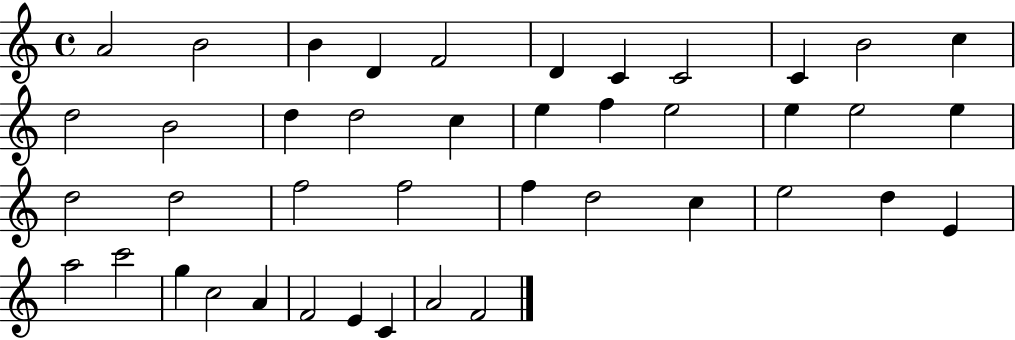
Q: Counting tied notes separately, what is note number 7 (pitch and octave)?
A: C4